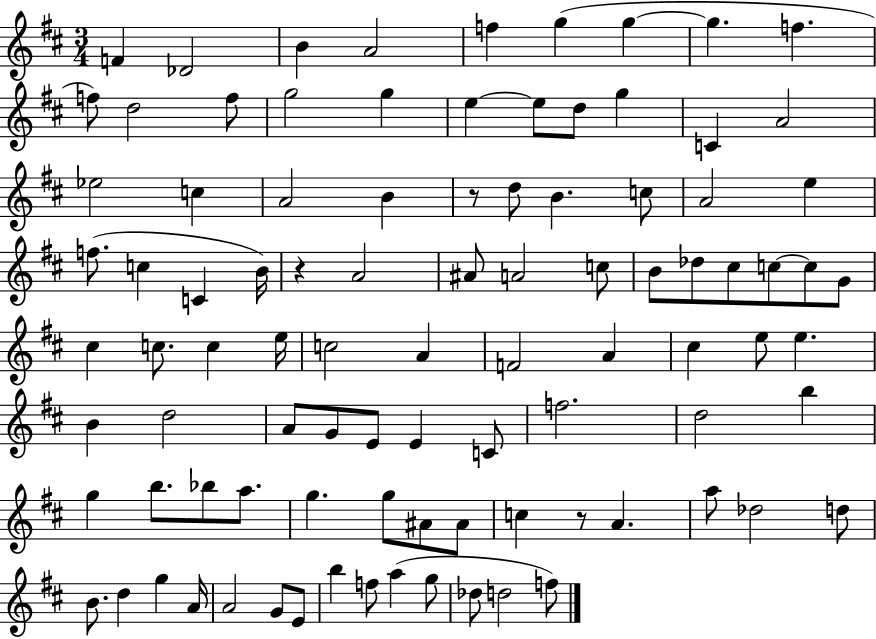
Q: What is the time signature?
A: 3/4